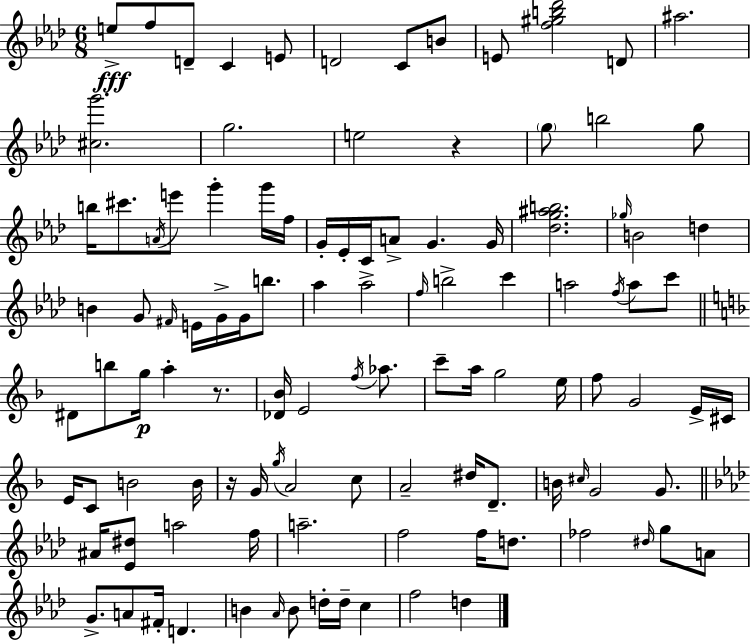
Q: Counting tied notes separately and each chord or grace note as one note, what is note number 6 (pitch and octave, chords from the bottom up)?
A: D4